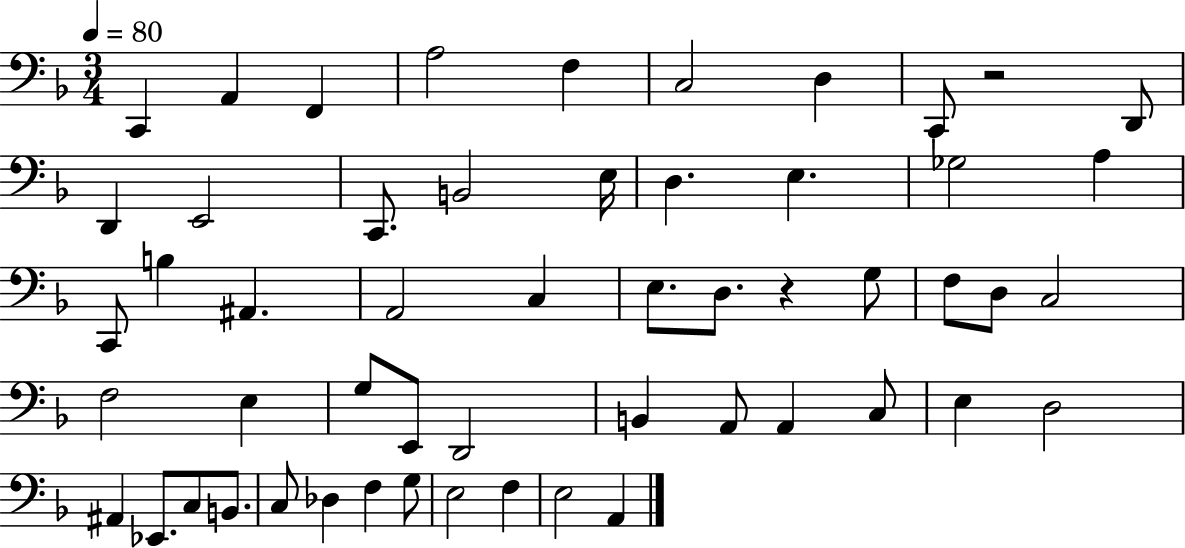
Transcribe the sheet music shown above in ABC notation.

X:1
T:
M:3/4
L:1/8
Q:1/4=80
K:F clef=bass
C,,2 A,,2 F,,2 | A,4 F,2 | C,4 D,2 | C,, z4 D,, |
D,,2 E,,4 | C,,3/2 =B,,4 E,/2 | D,3 E,3 | _G,4 A,2 |
C,, =B,2 ^A,,3 | A,,4 C,2 | E,3/2 D,3/2 z2 G, | F, D, C,4 |
F,4 E,2 | G, E,, D,,4 | =B,,2 A,, A,,2 C, | E,2 D,4 |
^A,,2 _E,,3/2 C, =B,,3/2 | C, _D,2 F,2 G, | E,4 F,2 | E,4 A,,2 |]